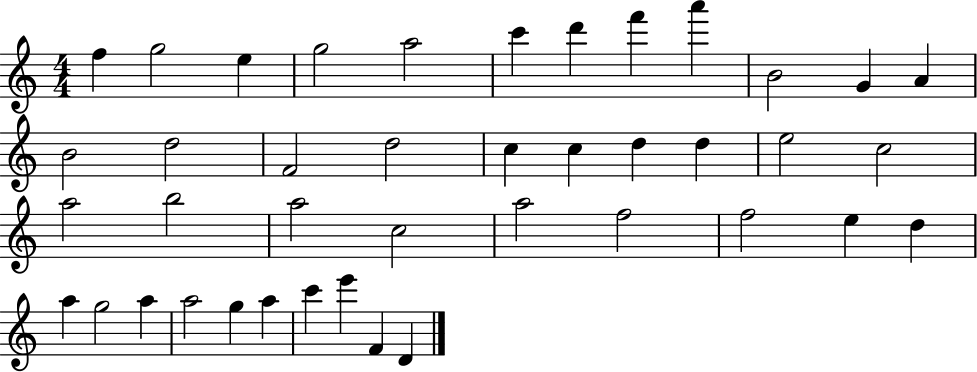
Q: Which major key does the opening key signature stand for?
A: C major